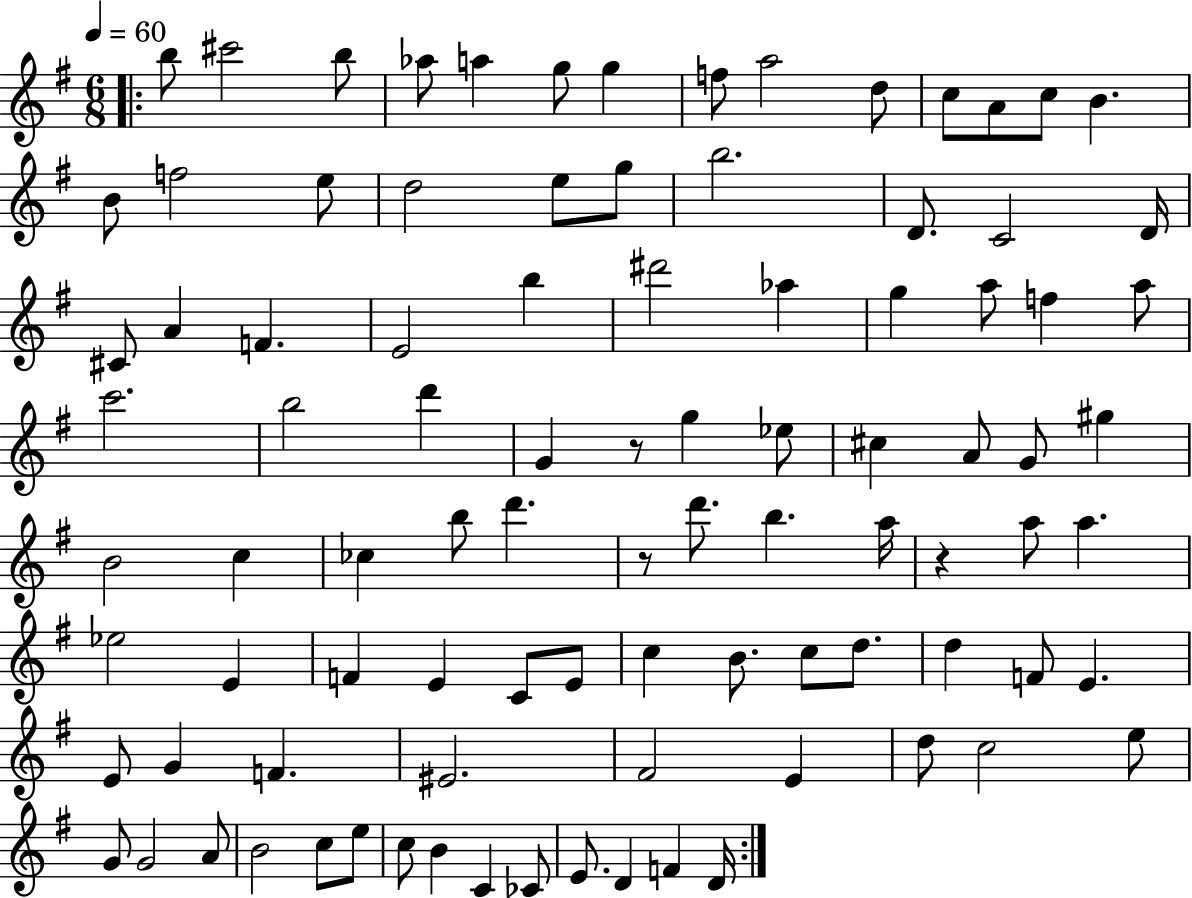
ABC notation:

X:1
T:
M:6/8
L:1/8
Q:1/4=60
K:G
|: b ^c'4 b | _a =a2 g g2 | =f a4 d | c A c B3 |
B =f4 e | d4 e g | b6 | D3/2 C4 D/2 |
^C A2 =F3 | E4 b2 | ^d'4 _a2 | g2 a =f2 a |
c'6 | b4 d'2 | G2 z g2 _e | ^c2 A G ^g2 |
B4 c2 | _c2 b d'3 | z d'3/2 b3 a/2 | z2 a a3 |
_e4 =E2 | =F2 E2 C E | c2 B3/2 c d3/2 | d2 =F E3 |
E G2 =F3 | ^E6 | F4 E2 | d c4 e |
G G4 A | B4 c e | c B2 C2 _C | E3/2 D2 =F2 D/2 :|